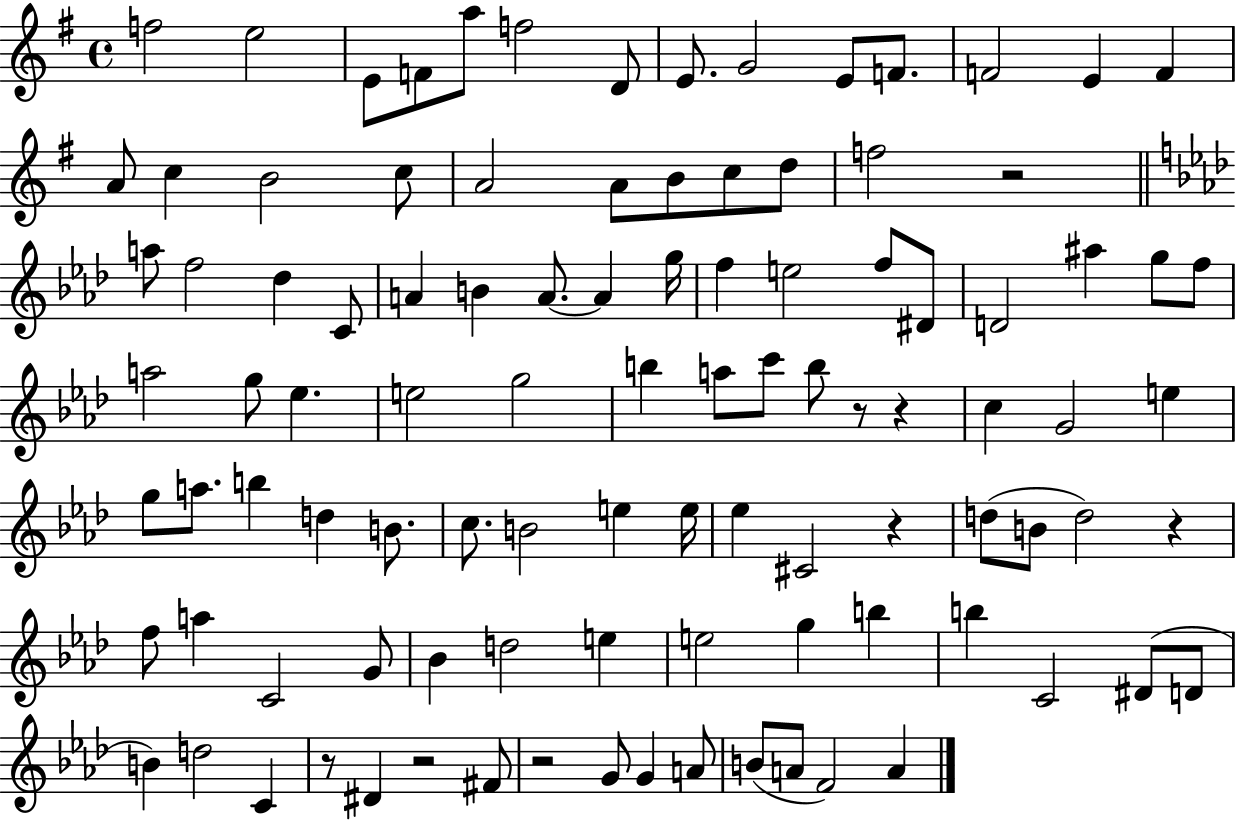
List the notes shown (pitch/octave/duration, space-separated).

F5/h E5/h E4/e F4/e A5/e F5/h D4/e E4/e. G4/h E4/e F4/e. F4/h E4/q F4/q A4/e C5/q B4/h C5/e A4/h A4/e B4/e C5/e D5/e F5/h R/h A5/e F5/h Db5/q C4/e A4/q B4/q A4/e. A4/q G5/s F5/q E5/h F5/e D#4/e D4/h A#5/q G5/e F5/e A5/h G5/e Eb5/q. E5/h G5/h B5/q A5/e C6/e B5/e R/e R/q C5/q G4/h E5/q G5/e A5/e. B5/q D5/q B4/e. C5/e. B4/h E5/q E5/s Eb5/q C#4/h R/q D5/e B4/e D5/h R/q F5/e A5/q C4/h G4/e Bb4/q D5/h E5/q E5/h G5/q B5/q B5/q C4/h D#4/e D4/e B4/q D5/h C4/q R/e D#4/q R/h F#4/e R/h G4/e G4/q A4/e B4/e A4/e F4/h A4/q